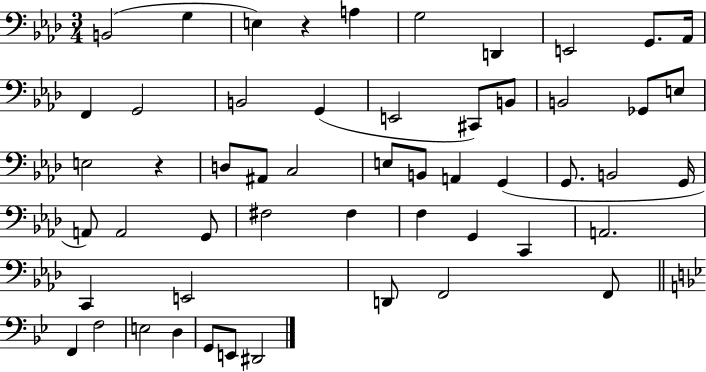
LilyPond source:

{
  \clef bass
  \numericTimeSignature
  \time 3/4
  \key aes \major
  b,2( g4 | e4) r4 a4 | g2 d,4 | e,2 g,8. aes,16 | \break f,4 g,2 | b,2 g,4( | e,2 cis,8) b,8 | b,2 ges,8 e8 | \break e2 r4 | d8 ais,8 c2 | e8 b,8 a,4 g,4( | g,8. b,2 g,16 | \break a,8) a,2 g,8 | fis2 fis4 | f4 g,4 c,4 | a,2. | \break c,4 e,2 | d,8 f,2 f,8 | \bar "||" \break \key g \minor f,4 f2 | e2 d4 | g,8 e,8 dis,2 | \bar "|."
}